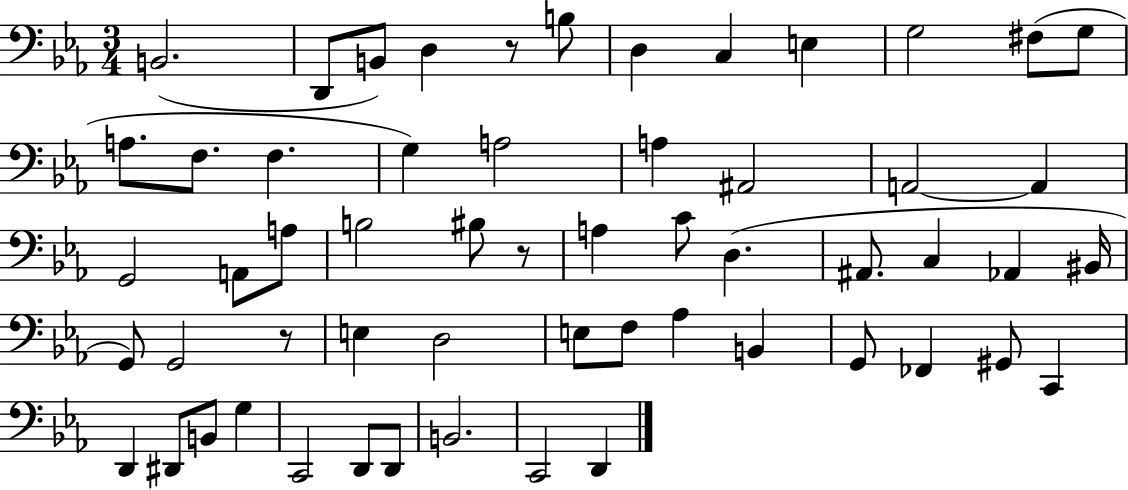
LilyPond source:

{
  \clef bass
  \numericTimeSignature
  \time 3/4
  \key ees \major
  b,2.( | d,8 b,8) d4 r8 b8 | d4 c4 e4 | g2 fis8( g8 | \break a8. f8. f4. | g4) a2 | a4 ais,2 | a,2~ a,4 | \break g,2 a,8 a8 | b2 bis8 r8 | a4 c'8 d4.( | ais,8. c4 aes,4 bis,16 | \break g,8) g,2 r8 | e4 d2 | e8 f8 aes4 b,4 | g,8 fes,4 gis,8 c,4 | \break d,4 dis,8 b,8 g4 | c,2 d,8 d,8 | b,2. | c,2 d,4 | \break \bar "|."
}